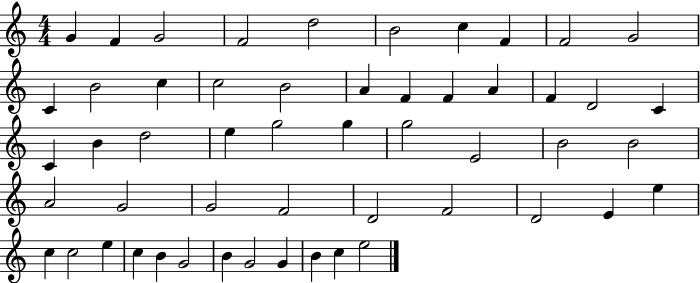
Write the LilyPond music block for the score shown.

{
  \clef treble
  \numericTimeSignature
  \time 4/4
  \key c \major
  g'4 f'4 g'2 | f'2 d''2 | b'2 c''4 f'4 | f'2 g'2 | \break c'4 b'2 c''4 | c''2 b'2 | a'4 f'4 f'4 a'4 | f'4 d'2 c'4 | \break c'4 b'4 d''2 | e''4 g''2 g''4 | g''2 e'2 | b'2 b'2 | \break a'2 g'2 | g'2 f'2 | d'2 f'2 | d'2 e'4 e''4 | \break c''4 c''2 e''4 | c''4 b'4 g'2 | b'4 g'2 g'4 | b'4 c''4 e''2 | \break \bar "|."
}